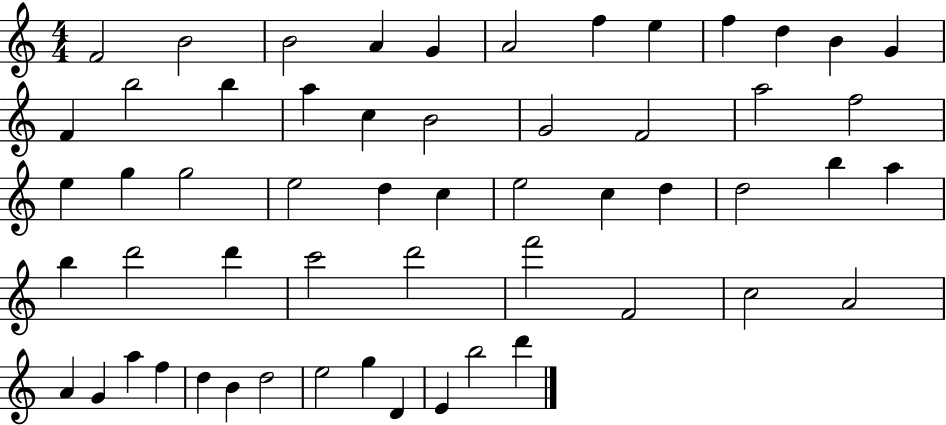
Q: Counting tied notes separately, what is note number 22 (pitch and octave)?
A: F5